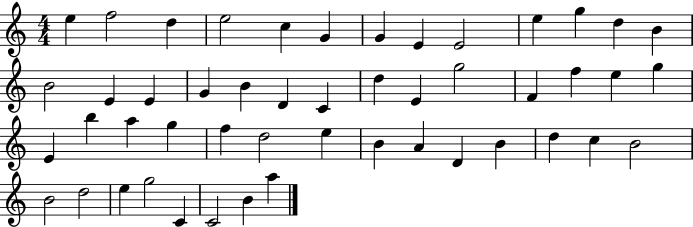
{
  \clef treble
  \numericTimeSignature
  \time 4/4
  \key c \major
  e''4 f''2 d''4 | e''2 c''4 g'4 | g'4 e'4 e'2 | e''4 g''4 d''4 b'4 | \break b'2 e'4 e'4 | g'4 b'4 d'4 c'4 | d''4 e'4 g''2 | f'4 f''4 e''4 g''4 | \break e'4 b''4 a''4 g''4 | f''4 d''2 e''4 | b'4 a'4 d'4 b'4 | d''4 c''4 b'2 | \break b'2 d''2 | e''4 g''2 c'4 | c'2 b'4 a''4 | \bar "|."
}